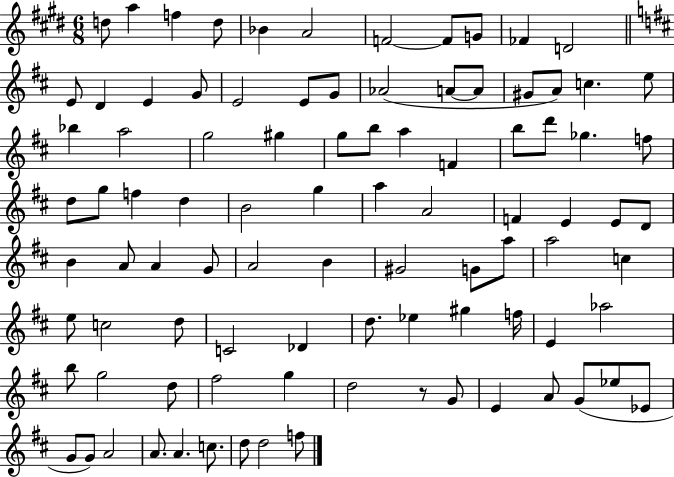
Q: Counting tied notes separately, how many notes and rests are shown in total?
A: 93